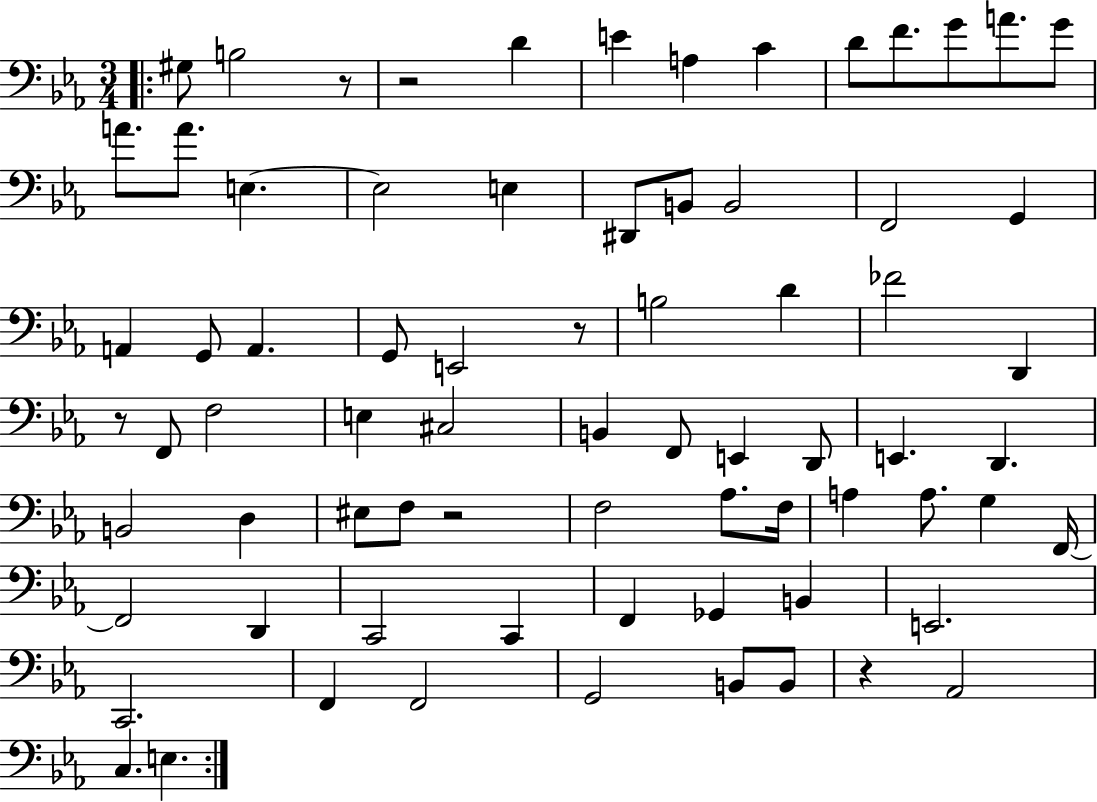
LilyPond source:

{
  \clef bass
  \numericTimeSignature
  \time 3/4
  \key ees \major
  \repeat volta 2 { \bar ".|:" gis8 b2 r8 | r2 d'4 | e'4 a4 c'4 | d'8 f'8. g'8 a'8. g'8 | \break a'8. a'8. e4.~ | e2 e4 | dis,8 b,8 b,2 | f,2 g,4 | \break a,4 g,8 a,4. | g,8 e,2 r8 | b2 d'4 | fes'2 d,4 | \break r8 f,8 f2 | e4 cis2 | b,4 f,8 e,4 d,8 | e,4. d,4. | \break b,2 d4 | eis8 f8 r2 | f2 aes8. f16 | a4 a8. g4 f,16~ | \break f,2 d,4 | c,2 c,4 | f,4 ges,4 b,4 | e,2. | \break c,2. | f,4 f,2 | g,2 b,8 b,8 | r4 aes,2 | \break c4. e4. | }
}